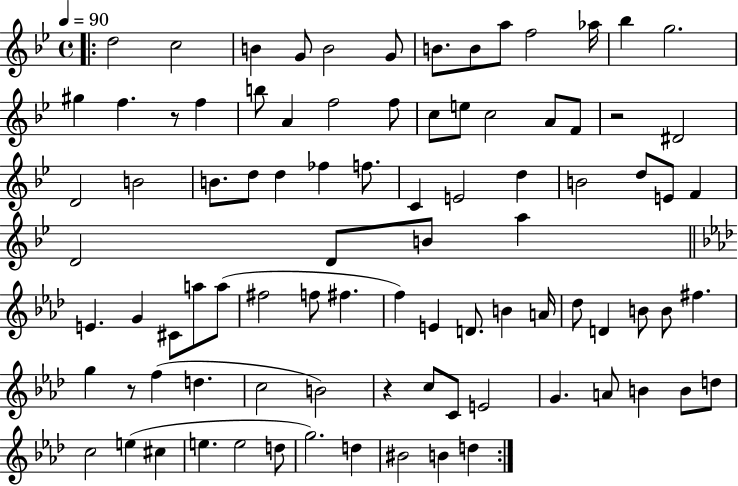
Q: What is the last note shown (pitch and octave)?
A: D5